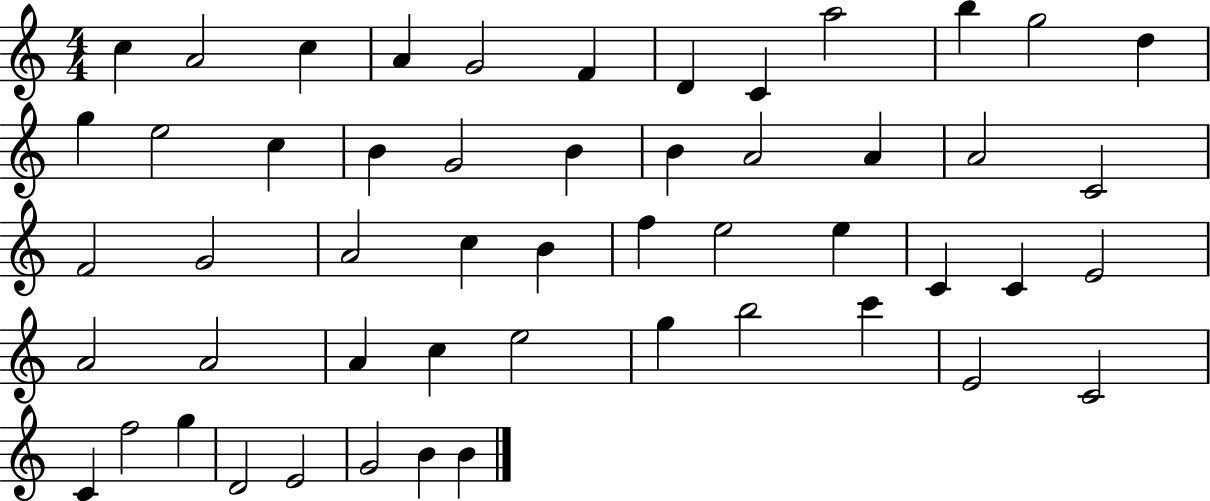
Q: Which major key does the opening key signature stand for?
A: C major